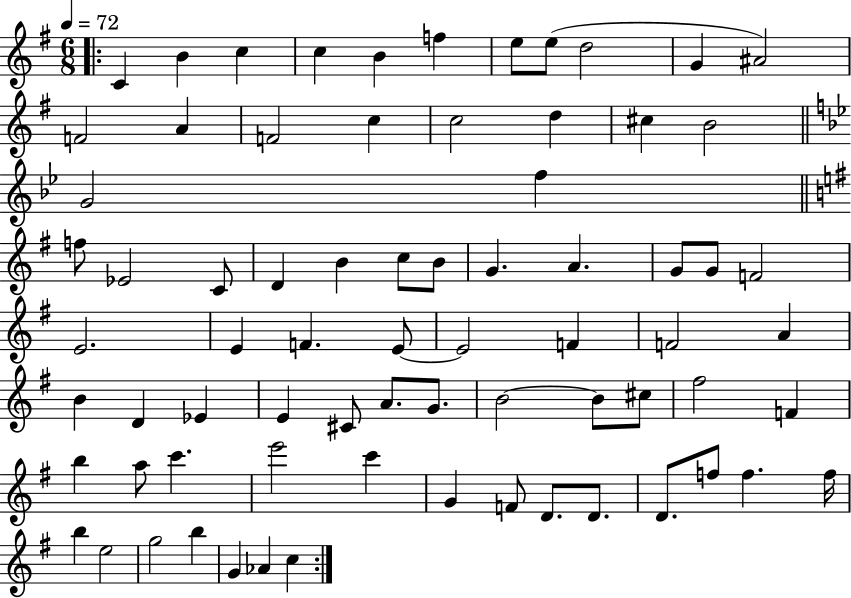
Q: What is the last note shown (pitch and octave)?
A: C5